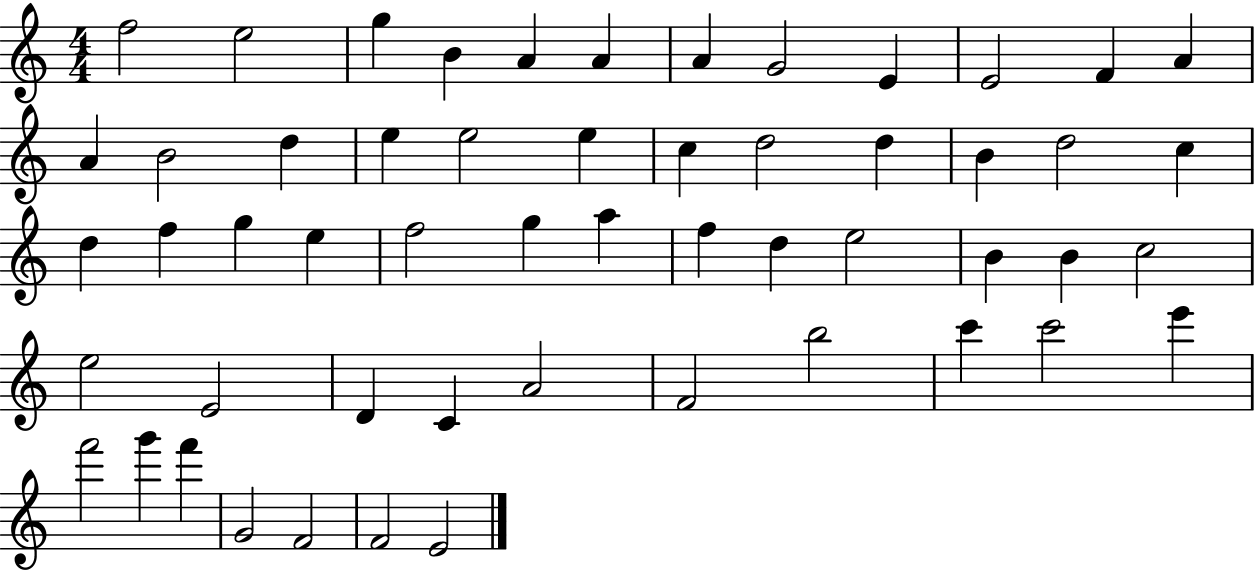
X:1
T:
M:4/4
L:1/8
K:C
f4 e4 | g2 B2 A2 A2 | A2 G4 E2 | E4 F2 A2 |
A2 B4 d2 | e2 e4 e2 | c2 d4 d2 | B2 d4 c2 |
d2 f2 g2 e2 | f4 g2 a2 | f2 d2 e4 | B2 B2 c4 |
e4 E4 | D2 C2 A4 | F4 b4 | c'2 c'4 e'2 |
f'4 g'2 f'2 | G4 F4 | F4 E4 |]